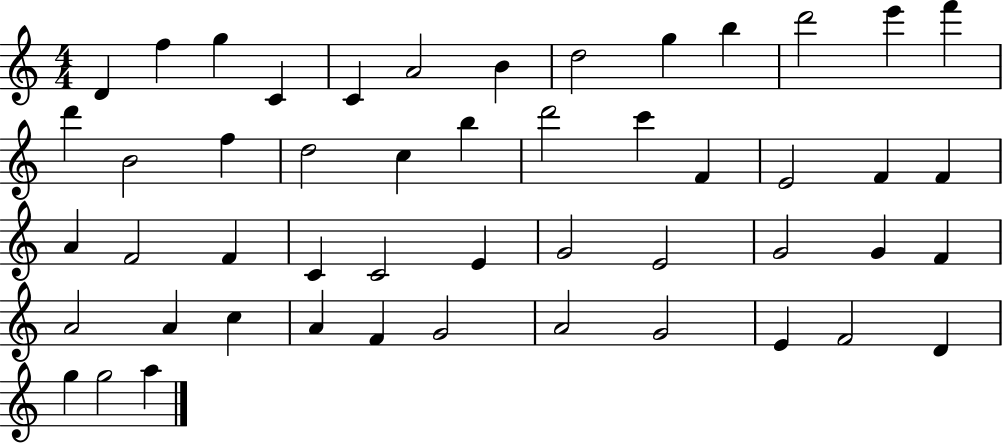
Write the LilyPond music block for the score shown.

{
  \clef treble
  \numericTimeSignature
  \time 4/4
  \key c \major
  d'4 f''4 g''4 c'4 | c'4 a'2 b'4 | d''2 g''4 b''4 | d'''2 e'''4 f'''4 | \break d'''4 b'2 f''4 | d''2 c''4 b''4 | d'''2 c'''4 f'4 | e'2 f'4 f'4 | \break a'4 f'2 f'4 | c'4 c'2 e'4 | g'2 e'2 | g'2 g'4 f'4 | \break a'2 a'4 c''4 | a'4 f'4 g'2 | a'2 g'2 | e'4 f'2 d'4 | \break g''4 g''2 a''4 | \bar "|."
}